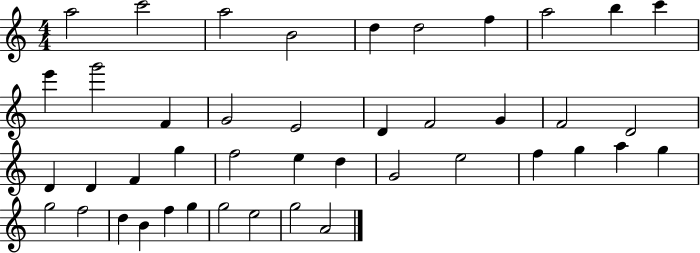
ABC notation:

X:1
T:
M:4/4
L:1/8
K:C
a4 c'4 | a4 B4 | d2 d4 f2 | a4 b2 c'2 |
e'2 g'4 F2 | G4 E4 | D2 F4 G2 | F4 D4 |
D2 D2 F2 g2 | f4 e2 d2 | G4 e4 | f2 g2 a2 g2 |
g4 f4 | d2 B2 f2 g2 | g4 e4 | g4 A4 |]